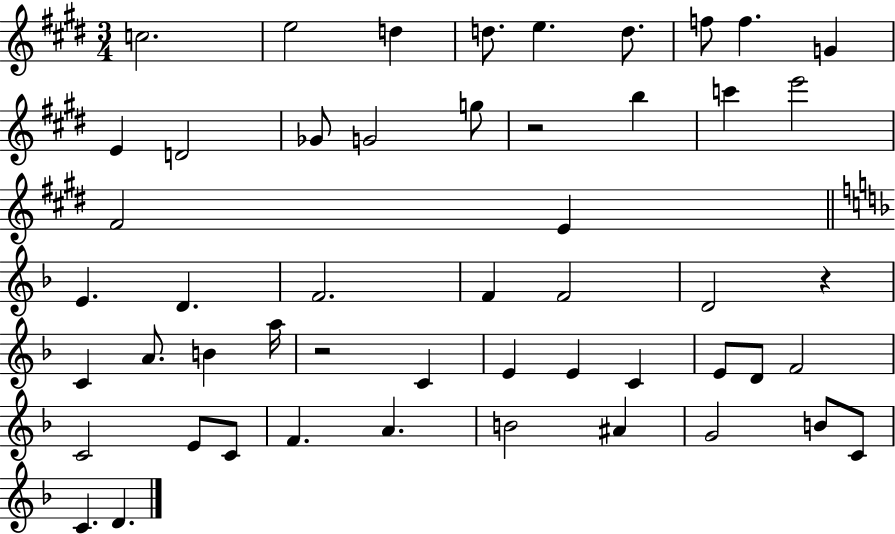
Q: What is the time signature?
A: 3/4